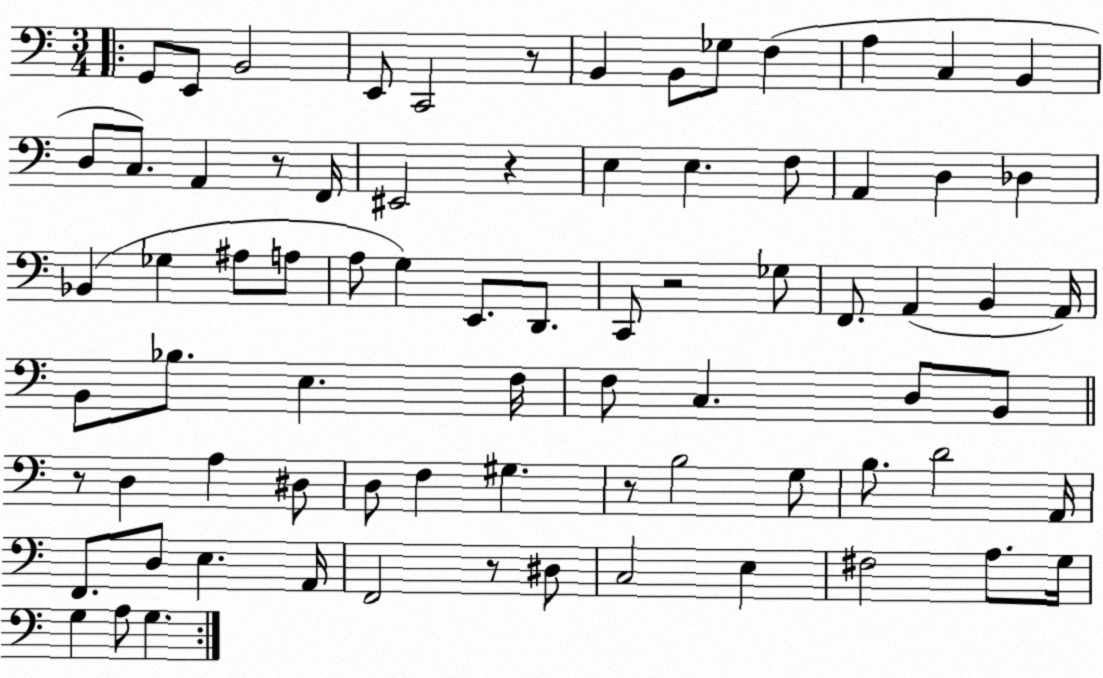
X:1
T:
M:3/4
L:1/8
K:C clef=bass
|: G,, E,, B,,4 | E,, C,,4 z | B,,2 B,, _G, (F,2 | A,2 C,2 B,,2 |
D, C,3/2) A,,2 z F,,/2 | ^E,,4 z2 | E,2 E,3 F, | A,,2 D,2 _D,2 |
(_B,,2 _G,2 ^A, =A, | A, G,2) E,,3/2 D,,3/2 | C,, z4 _G, | F,,3/2 (A,,2 B,,2 A,,/2) |
B,, _B,3/2 E,3 F,/2 | F, C,3 D, B,, ||
K:C clef=bass
z D,2 A,2 ^D, | D, F,2 ^G,3 | z B,4 G, | B,3/2 D4 A,,/2 |
F,,3/2 D, E,3 A,,/2 | F,,4 z ^D, | C,4 E,2 | ^F,4 A,3/2 G,/2 |
G,2 A, G,3 :|